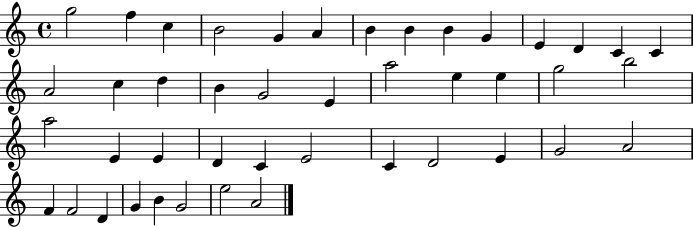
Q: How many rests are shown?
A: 0